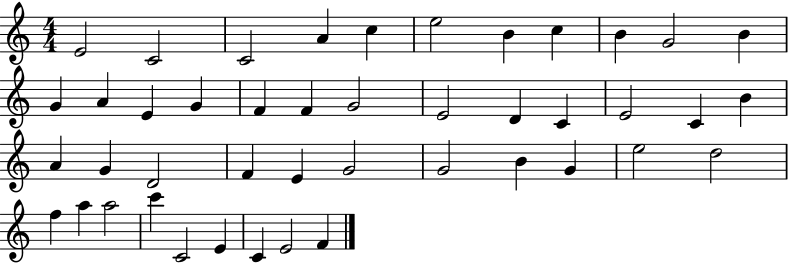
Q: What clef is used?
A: treble